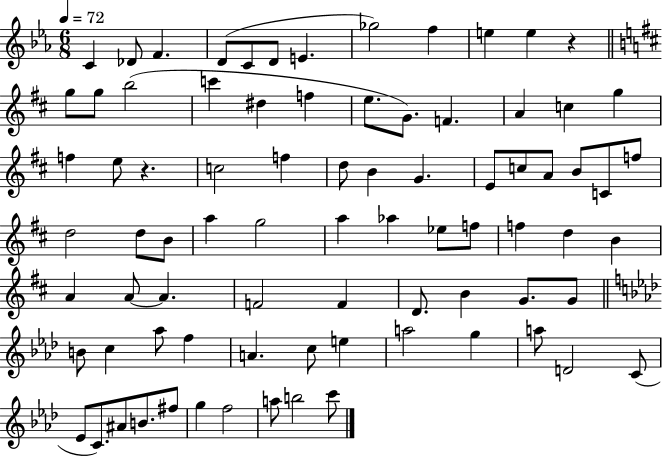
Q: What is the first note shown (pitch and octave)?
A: C4